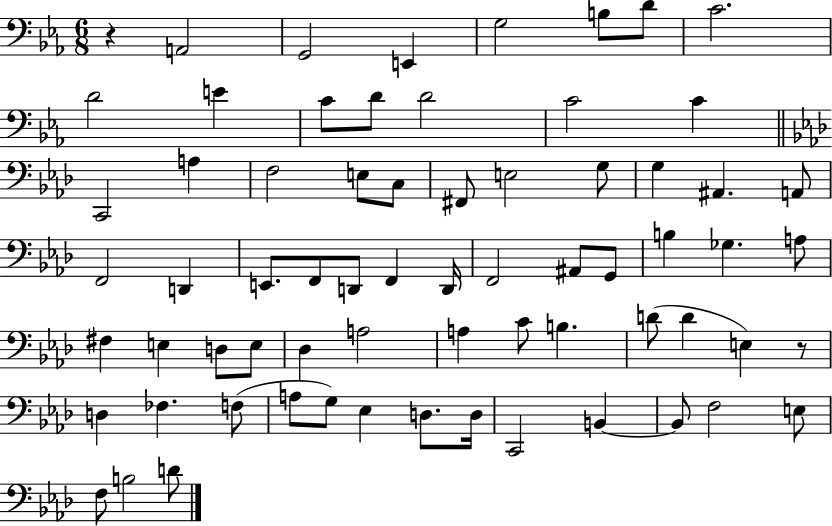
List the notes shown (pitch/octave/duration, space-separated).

R/q A2/h G2/h E2/q G3/h B3/e D4/e C4/h. D4/h E4/q C4/e D4/e D4/h C4/h C4/q C2/h A3/q F3/h E3/e C3/e F#2/e E3/h G3/e G3/q A#2/q. A2/e F2/h D2/q E2/e. F2/e D2/e F2/q D2/s F2/h A#2/e G2/e B3/q Gb3/q. A3/e F#3/q E3/q D3/e E3/e Db3/q A3/h A3/q C4/e B3/q. D4/e D4/q E3/q R/e D3/q Fb3/q. F3/e A3/e G3/e Eb3/q D3/e. D3/s C2/h B2/q B2/e F3/h E3/e F3/e B3/h D4/e